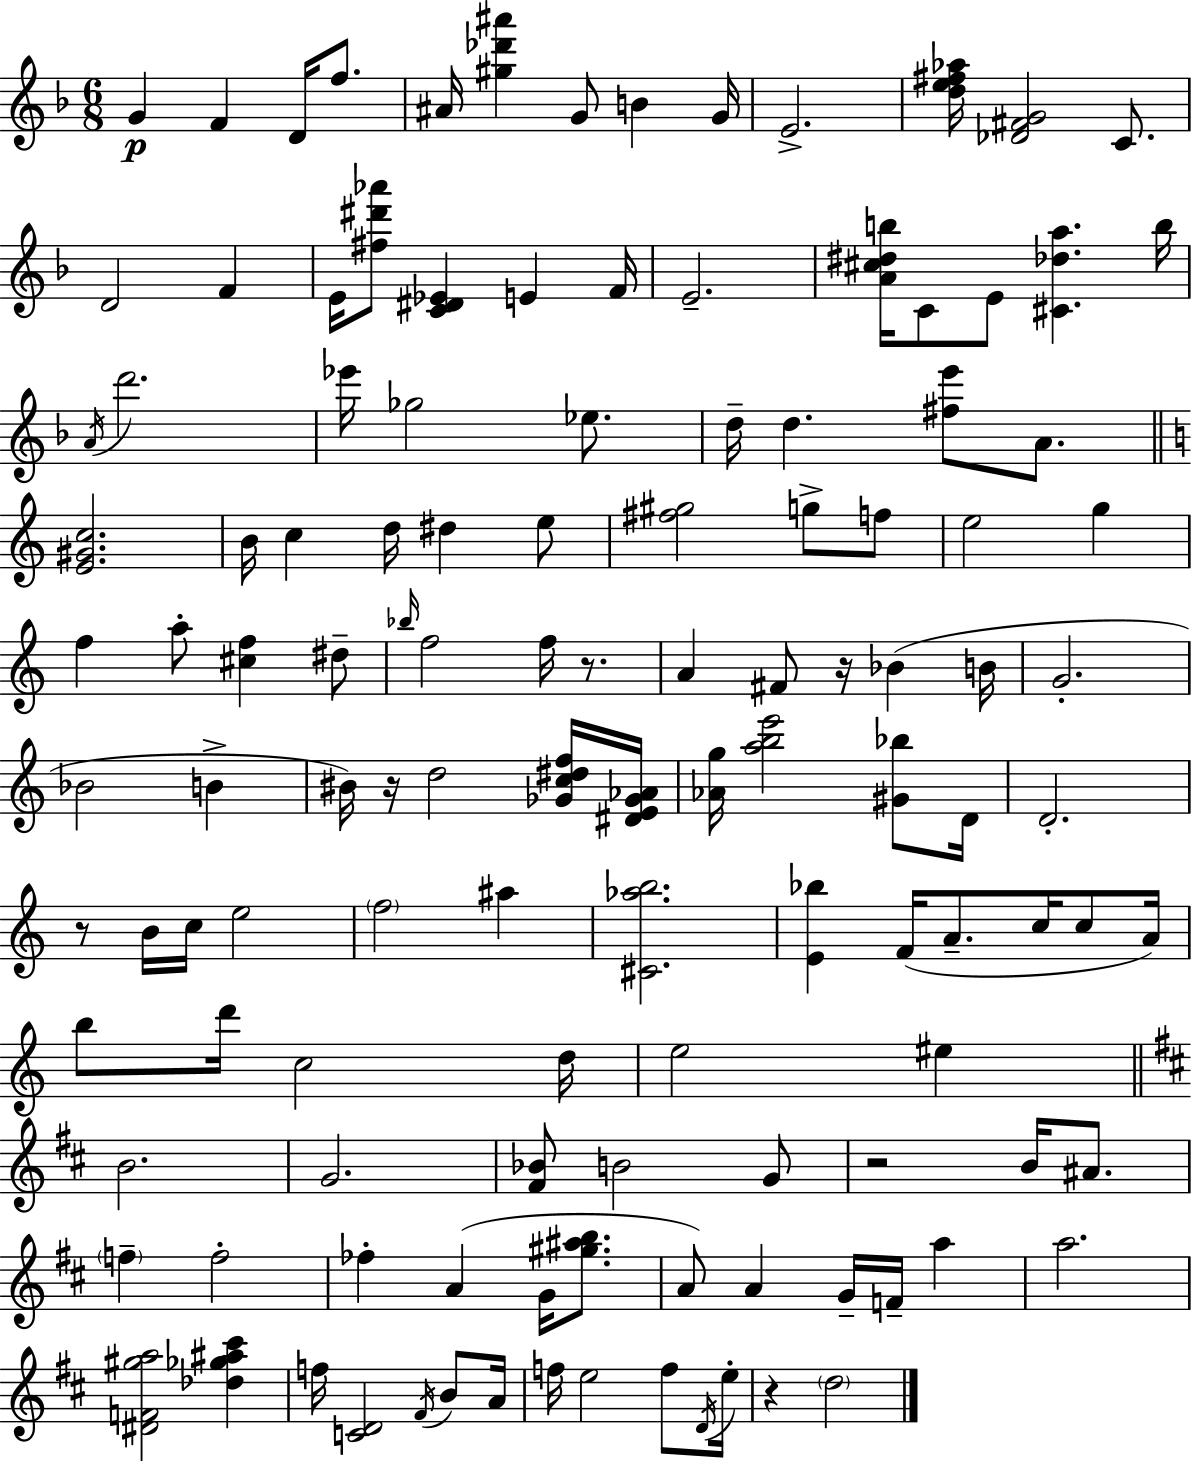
X:1
T:
M:6/8
L:1/8
K:Dm
!p!G2 F2 D/2 f3/2 | ^A/2 [^g_d'^a']2 =G =B2 =G/2 | !accent!E6 | [de^f_a]/2 [_D^FG]4 C3/2 |
D4 F2 | E/2 [^f^d'_a'] [C^D_E]2 =E2 =F/2 | !tenuto!E6 | [A^c^d=b]/2 =C E [^C_da]3 =b/2 |
{/A/2} d'6 | _e'/2 _g4 _e3/2 | !tenuto!d/2 d3 [^fe'] A3/2 ||
K:C
[E^Gc]6 | B/2 c2 d/2 ^d2 e | [^f^g]4 !accent!=g =f | e4 g2 |
f2 .a [^cf]2 !tenuto!^d | {_b/2} f4 f/2 z3/2 | A2 ^F z/2 (_B2 =B/2 | .G6 |
_B4 !accent!=B2 | ^B/2) z/2 d4 [_Gc^df]/2 [^DE_G_A]/2 | [_Ag]/2 [=abe']4 [^G_b] D/2 | .D6 |
z B/2 c/2 e4 | f4 ^a2 | [^C_ab]6 | [E_b]2 (F/2 !tenuto!A3/2 c/2 c A/2) |
b d'/2 c4 d/2 | e4 ^e2 ||
K:D
B6 | G6 | [F_B] =B4 G | z4 B/2 ^A3/2 |
!tenuto!=f2 .=f4 | ._f2 (A2 G/2 [^g^ab]3/2 | A) A2 !tenuto!G/2 !tenuto!=F/2 a2 | a6 |
[^D=F^ga]4 [_d_g^ac']2 | =f/2 [=CD]4 {/^F/2} B A/2 | =f/2 e4 =f {/D/2} .e/2 | z2 d4 |]